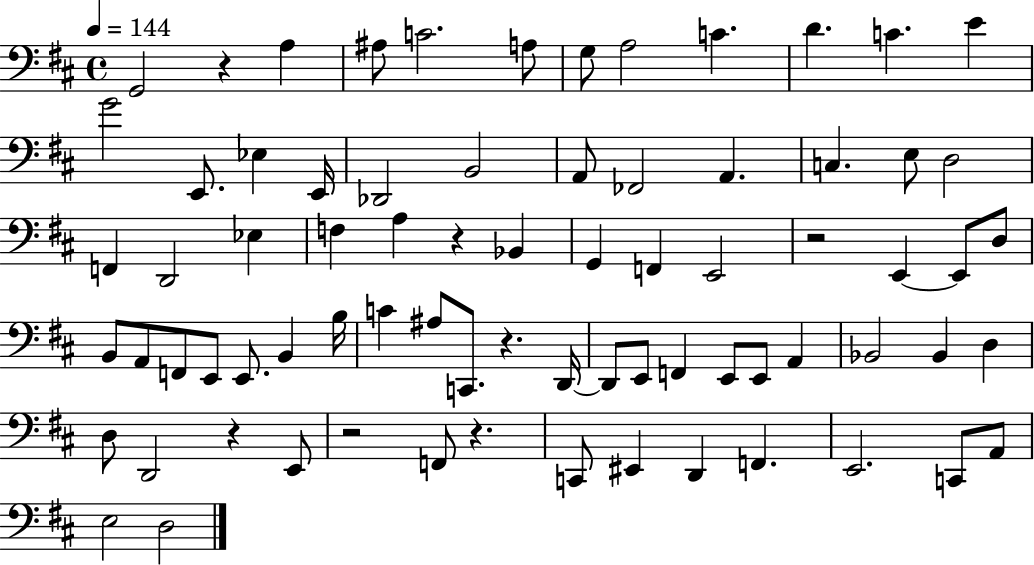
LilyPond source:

{
  \clef bass
  \time 4/4
  \defaultTimeSignature
  \key d \major
  \tempo 4 = 144
  g,2 r4 a4 | ais8 c'2. a8 | g8 a2 c'4. | d'4. c'4. e'4 | \break g'2 e,8. ees4 e,16 | des,2 b,2 | a,8 fes,2 a,4. | c4. e8 d2 | \break f,4 d,2 ees4 | f4 a4 r4 bes,4 | g,4 f,4 e,2 | r2 e,4~ e,8 d8 | \break b,8 a,8 f,8 e,8 e,8. b,4 b16 | c'4 ais8 c,8. r4. d,16~ | d,8 e,8 f,4 e,8 e,8 a,4 | bes,2 bes,4 d4 | \break d8 d,2 r4 e,8 | r2 f,8 r4. | c,8 eis,4 d,4 f,4. | e,2. c,8 a,8 | \break e2 d2 | \bar "|."
}